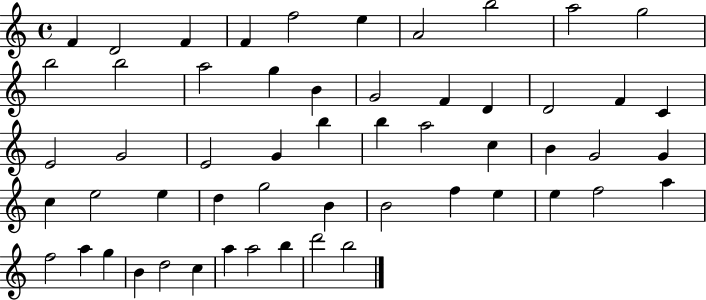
{
  \clef treble
  \time 4/4
  \defaultTimeSignature
  \key c \major
  f'4 d'2 f'4 | f'4 f''2 e''4 | a'2 b''2 | a''2 g''2 | \break b''2 b''2 | a''2 g''4 b'4 | g'2 f'4 d'4 | d'2 f'4 c'4 | \break e'2 g'2 | e'2 g'4 b''4 | b''4 a''2 c''4 | b'4 g'2 g'4 | \break c''4 e''2 e''4 | d''4 g''2 b'4 | b'2 f''4 e''4 | e''4 f''2 a''4 | \break f''2 a''4 g''4 | b'4 d''2 c''4 | a''4 a''2 b''4 | d'''2 b''2 | \break \bar "|."
}